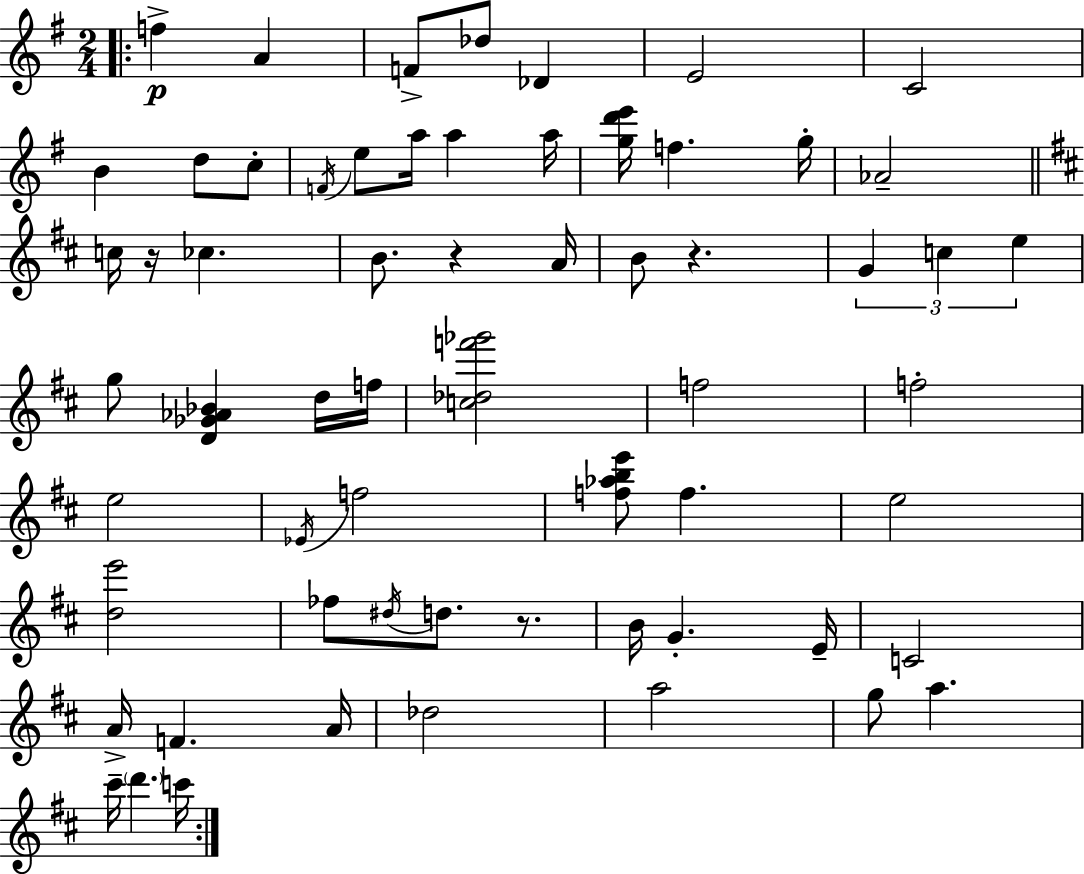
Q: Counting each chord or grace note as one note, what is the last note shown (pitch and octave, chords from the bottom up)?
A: C6